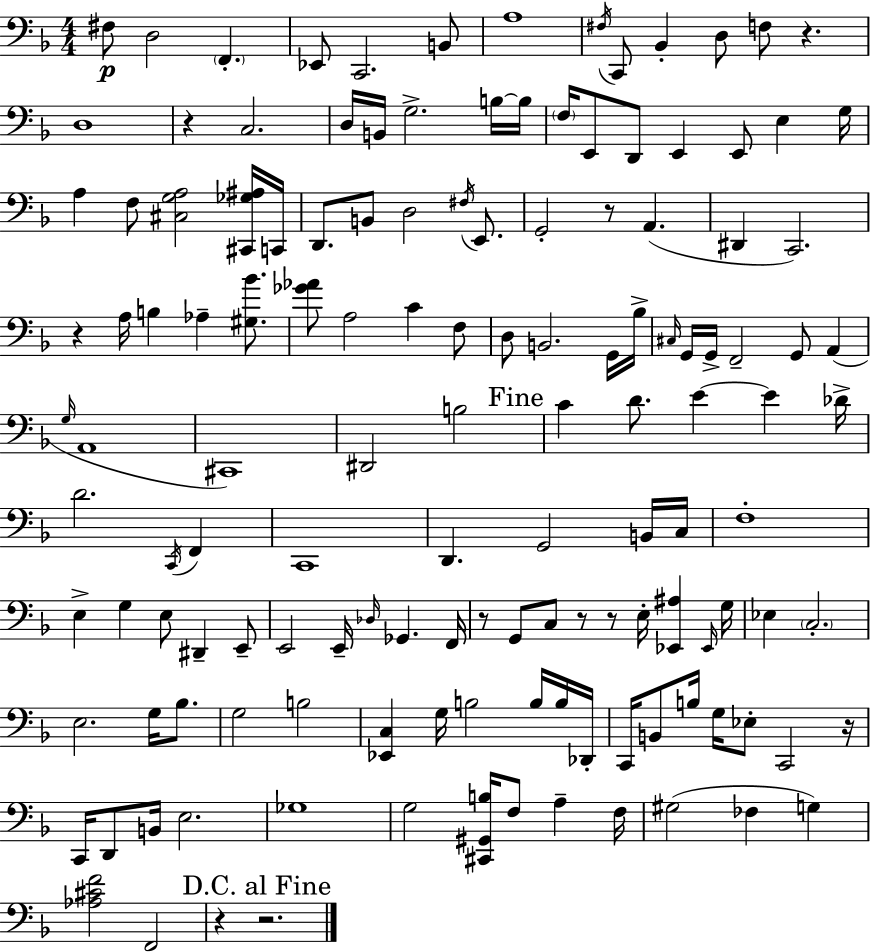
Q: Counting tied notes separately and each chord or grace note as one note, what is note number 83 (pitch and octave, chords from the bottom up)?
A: E2